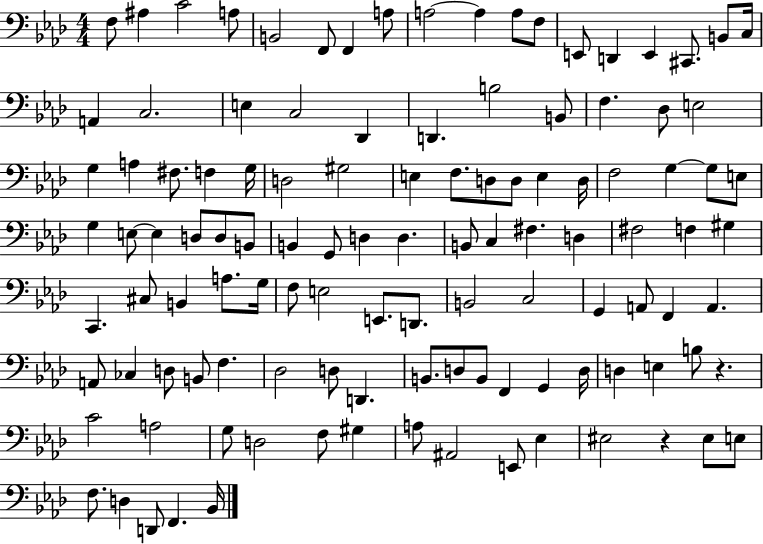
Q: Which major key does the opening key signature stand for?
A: Ab major